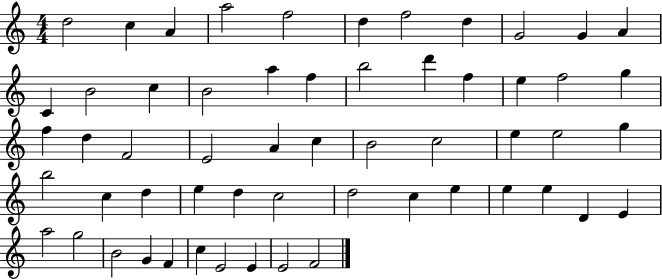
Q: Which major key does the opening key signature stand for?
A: C major